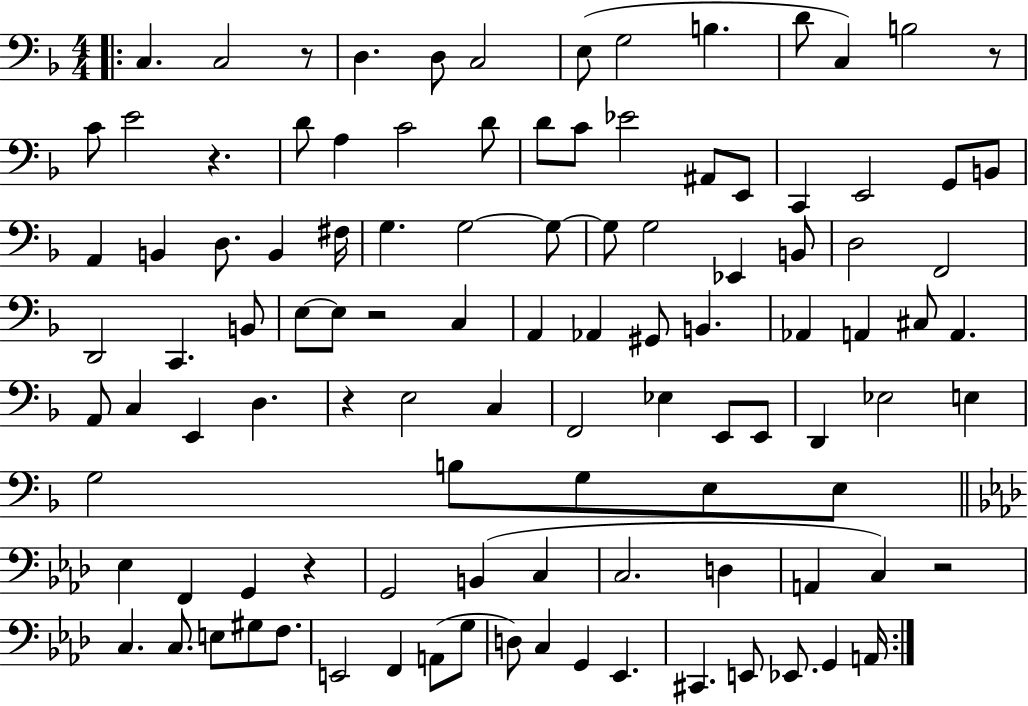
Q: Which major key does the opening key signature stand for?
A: F major